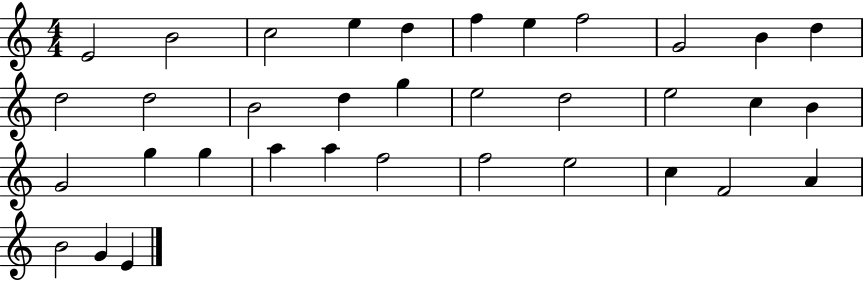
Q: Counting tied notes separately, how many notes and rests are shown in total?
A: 35